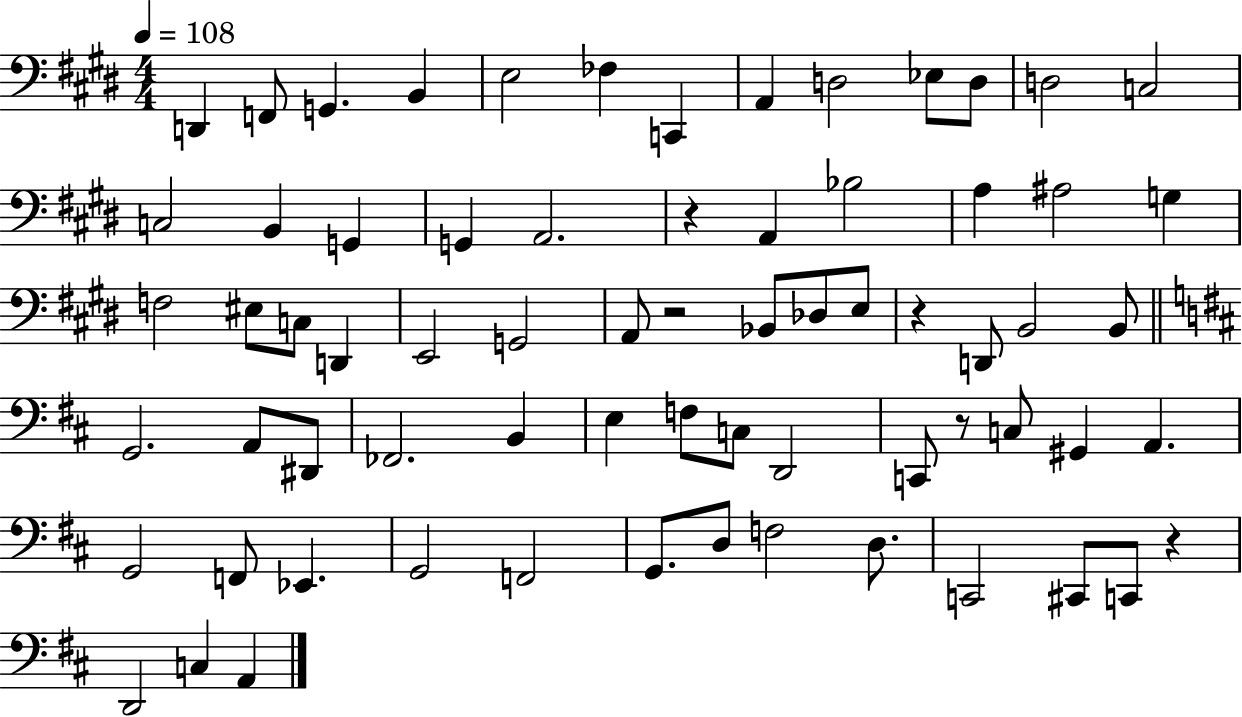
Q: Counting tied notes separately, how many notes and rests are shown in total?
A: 69